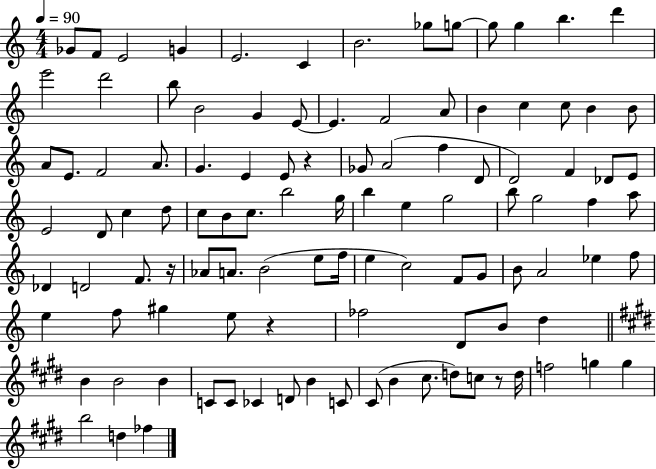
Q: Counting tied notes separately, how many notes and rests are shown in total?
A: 107